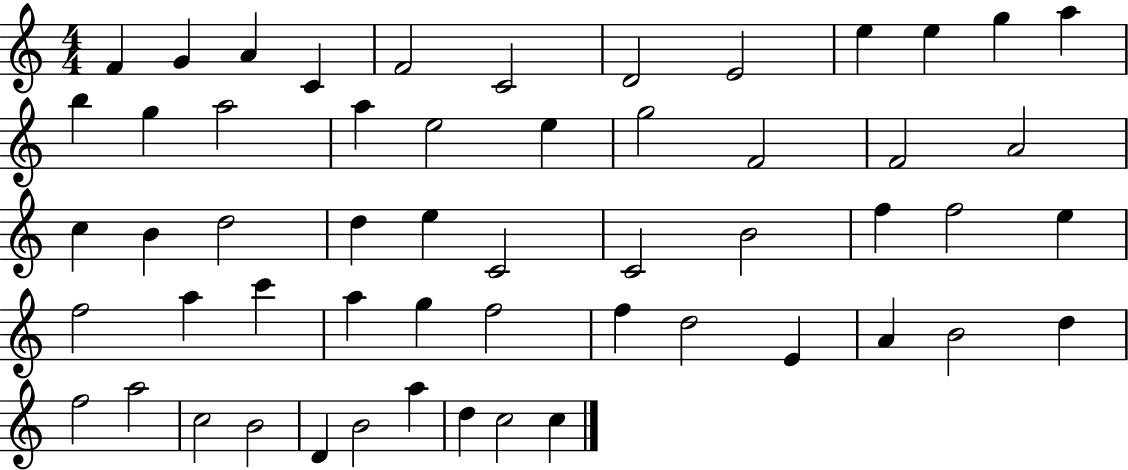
F4/q G4/q A4/q C4/q F4/h C4/h D4/h E4/h E5/q E5/q G5/q A5/q B5/q G5/q A5/h A5/q E5/h E5/q G5/h F4/h F4/h A4/h C5/q B4/q D5/h D5/q E5/q C4/h C4/h B4/h F5/q F5/h E5/q F5/h A5/q C6/q A5/q G5/q F5/h F5/q D5/h E4/q A4/q B4/h D5/q F5/h A5/h C5/h B4/h D4/q B4/h A5/q D5/q C5/h C5/q